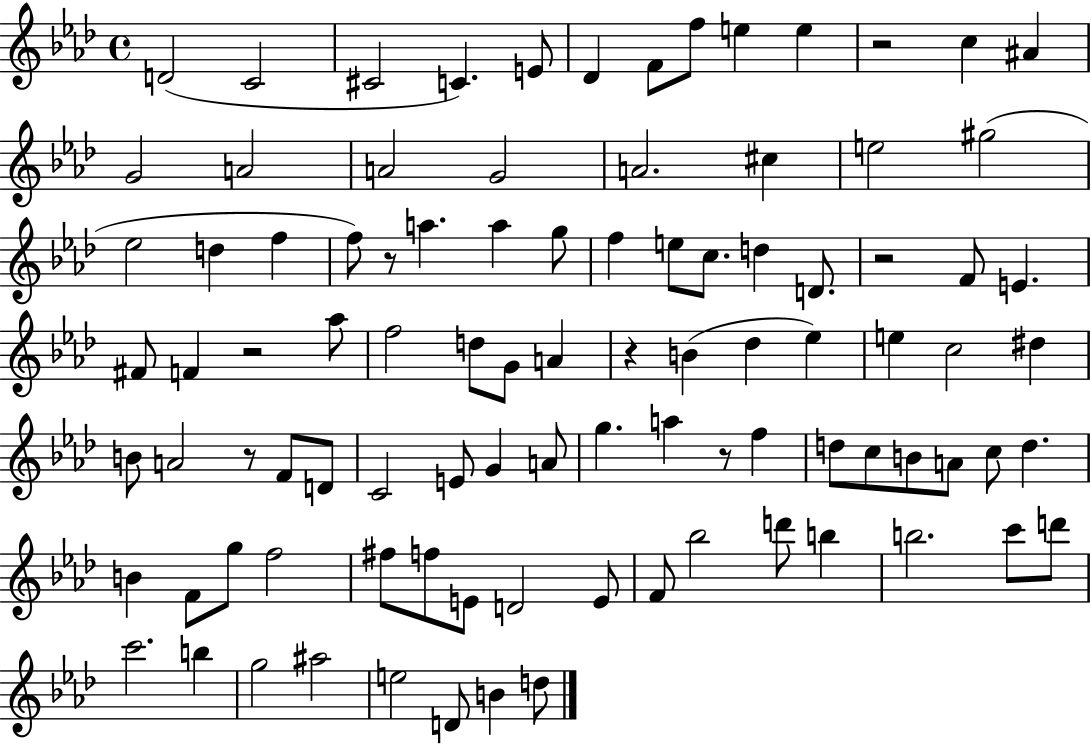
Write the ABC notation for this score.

X:1
T:
M:C
L:1/8
K:Ab
(=D4 C4 | ^C4 =C3) =E | D2 F f =e2 =e2 | z4 c2 ^A2 |
G4 =A4 | =A4 G4 | =A6 ^c2 | =e4 (^g4 |
e4 =d2 f2 | f) z =a3 =a2 g | f2 =e c3/2 =d2 =D3/2 | z4 F =E3 |
^F =F2 z4 a | f4 =d G =A2 | z2 (=B2 d2 e2) | =e2 c4 ^d2 |
=B =A4 z F =D | C4 =E G2 =A | g3 =a2 z f2 | =d c =B =A c =d3 |
=B2 F g f4 | ^f =f =E =D4 =E | F b4 =d' =b2 | =b6 c' =d' |
c'6 =b2 | g4 ^a4 | =e4 =D =B2 =d |]